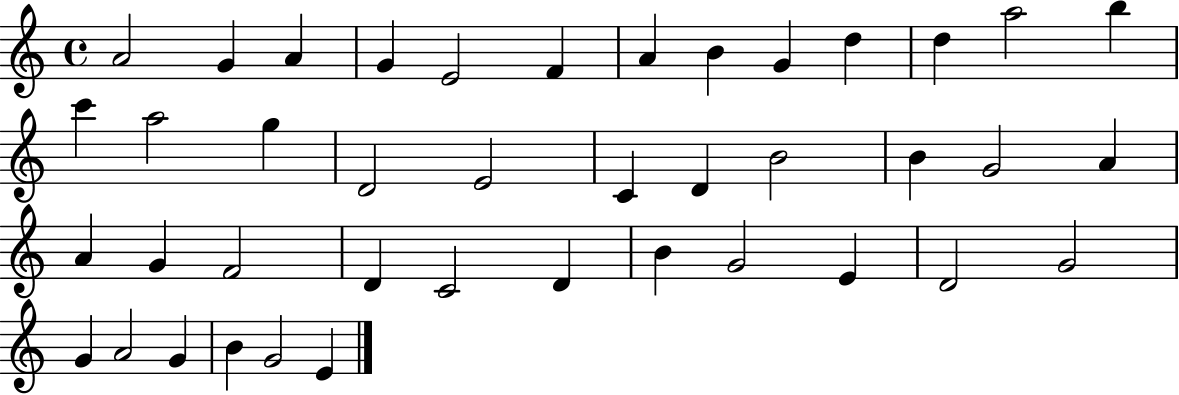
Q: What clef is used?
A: treble